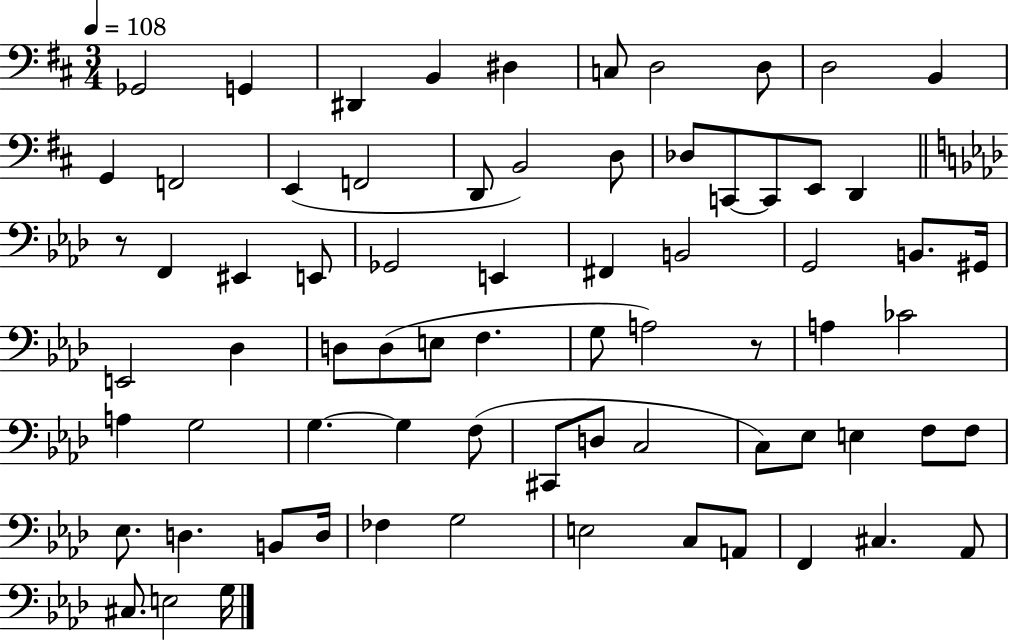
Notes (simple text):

Gb2/h G2/q D#2/q B2/q D#3/q C3/e D3/h D3/e D3/h B2/q G2/q F2/h E2/q F2/h D2/e B2/h D3/e Db3/e C2/e C2/e E2/e D2/q R/e F2/q E#2/q E2/e Gb2/h E2/q F#2/q B2/h G2/h B2/e. G#2/s E2/h Db3/q D3/e D3/e E3/e F3/q. G3/e A3/h R/e A3/q Cb4/h A3/q G3/h G3/q. G3/q F3/e C#2/e D3/e C3/h C3/e Eb3/e E3/q F3/e F3/e Eb3/e. D3/q. B2/e D3/s Fb3/q G3/h E3/h C3/e A2/e F2/q C#3/q. Ab2/e C#3/e. E3/h G3/s